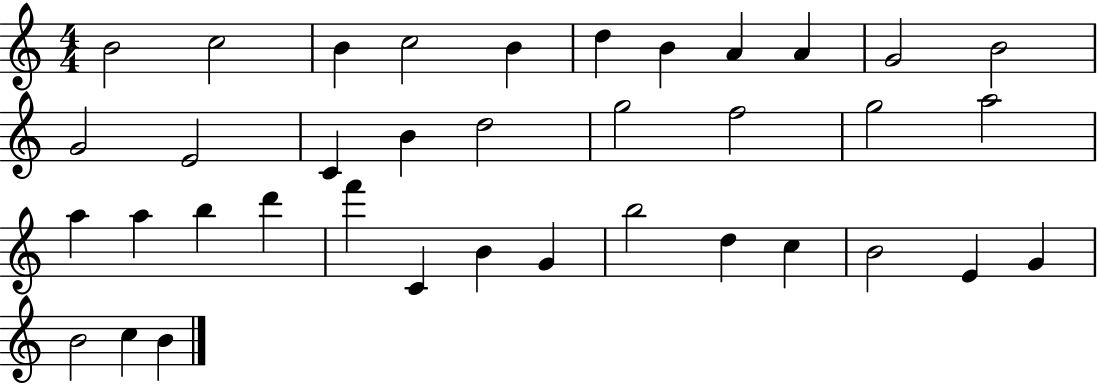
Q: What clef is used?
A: treble